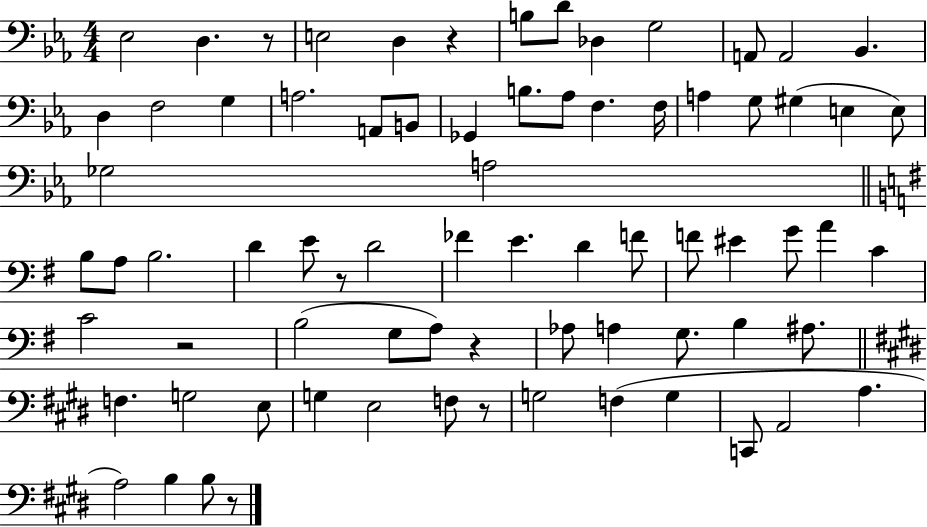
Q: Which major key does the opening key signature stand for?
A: Eb major